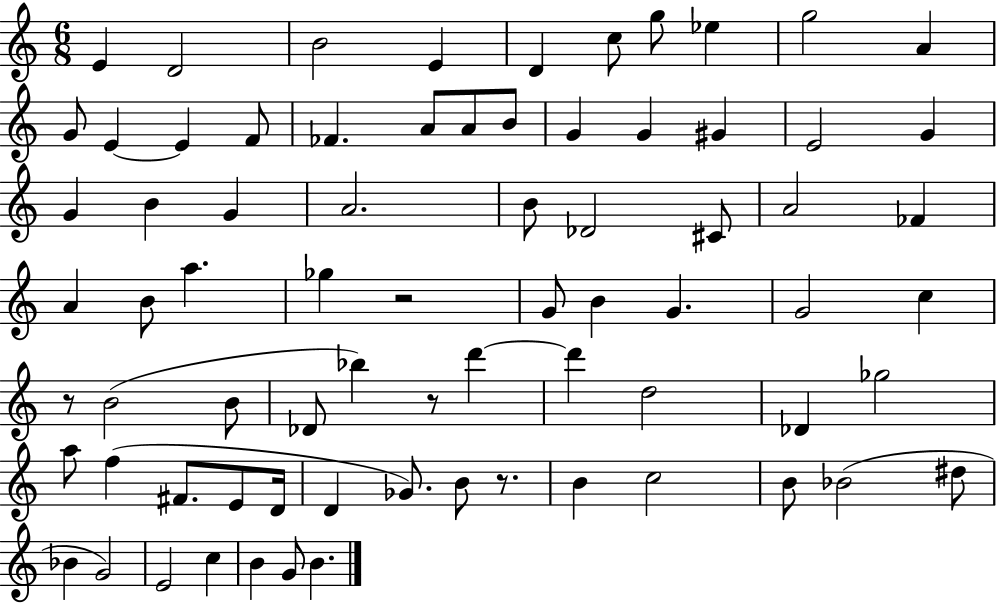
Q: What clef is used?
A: treble